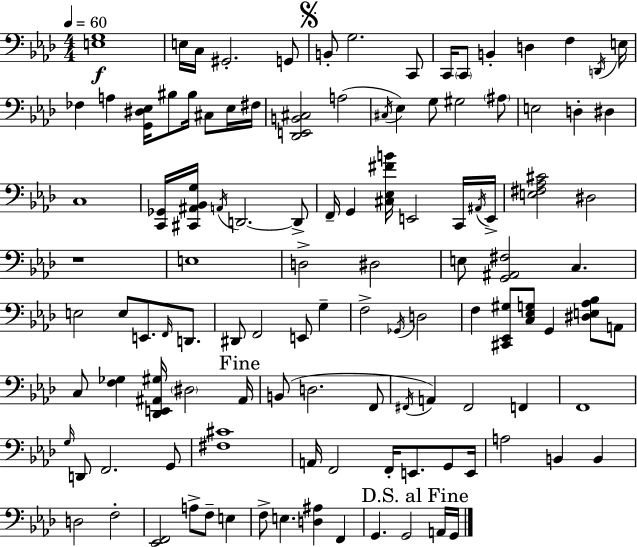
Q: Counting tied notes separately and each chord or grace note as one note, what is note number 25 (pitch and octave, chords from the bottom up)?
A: A3